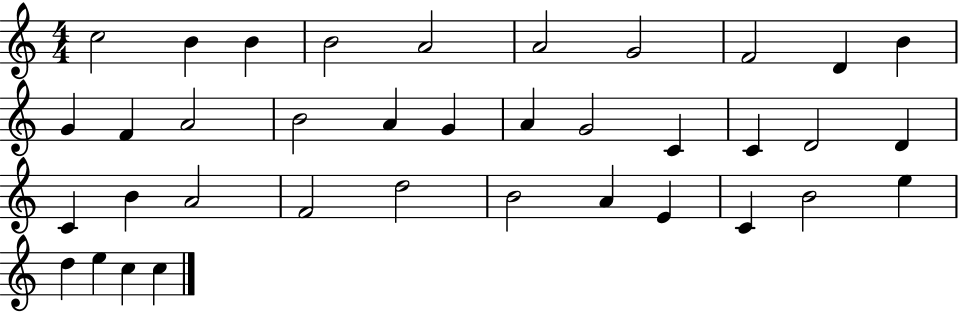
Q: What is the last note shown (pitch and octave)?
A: C5